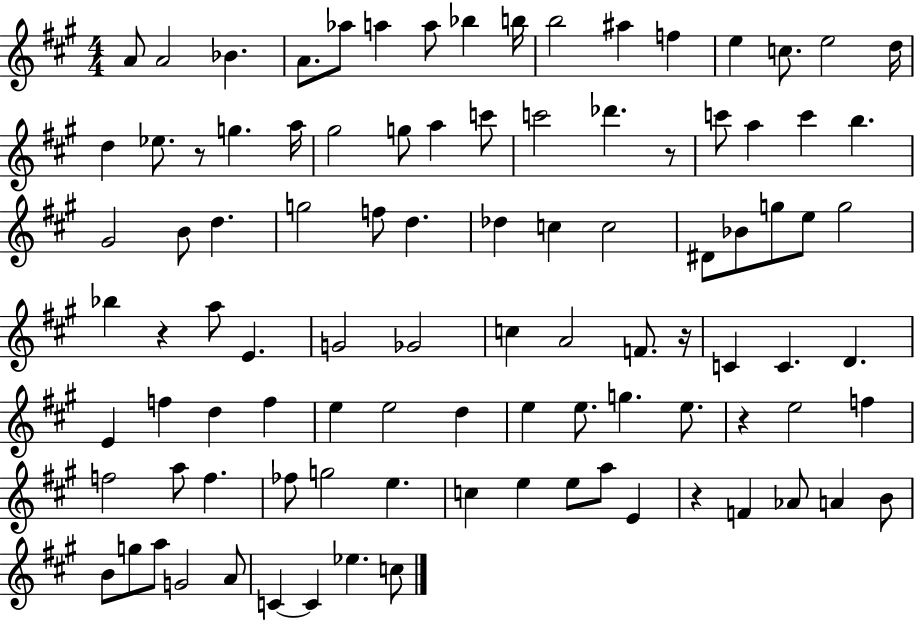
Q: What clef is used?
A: treble